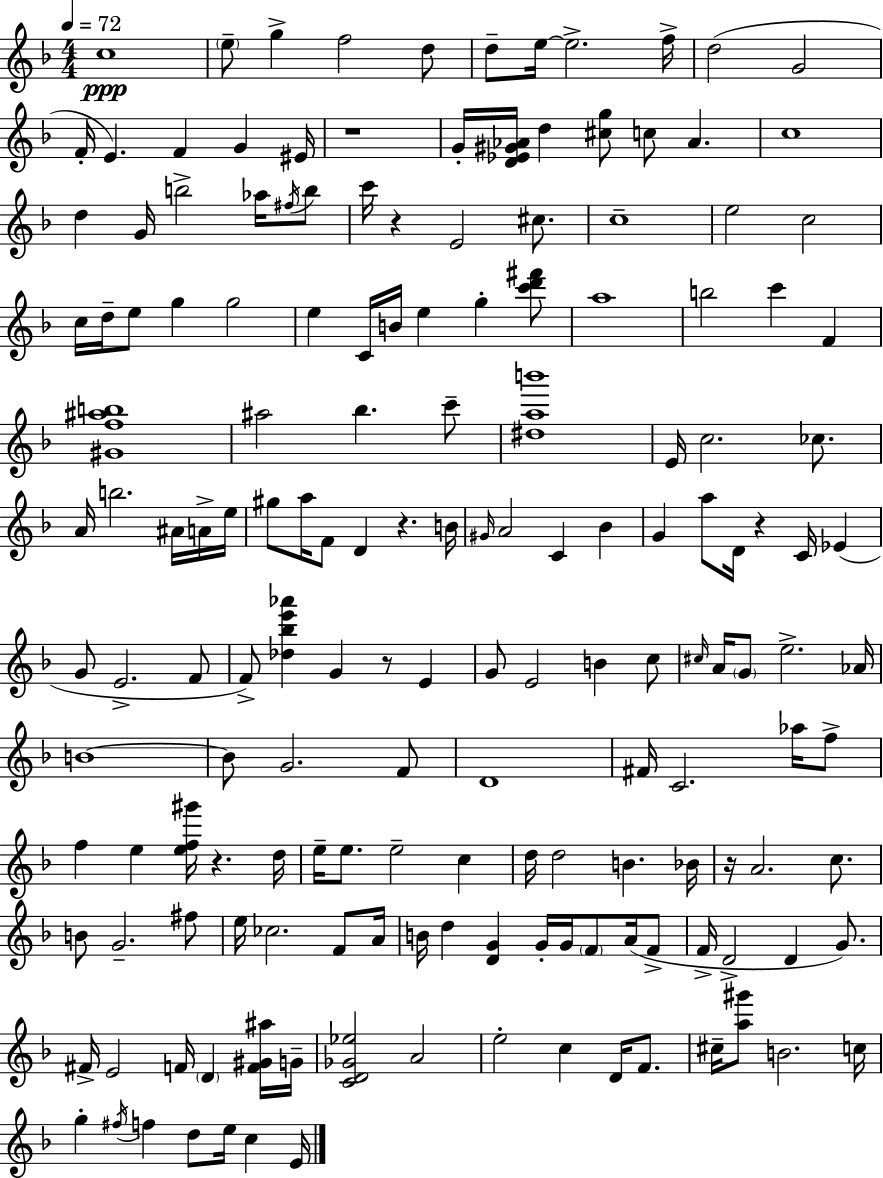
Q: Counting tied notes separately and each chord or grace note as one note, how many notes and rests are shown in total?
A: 165